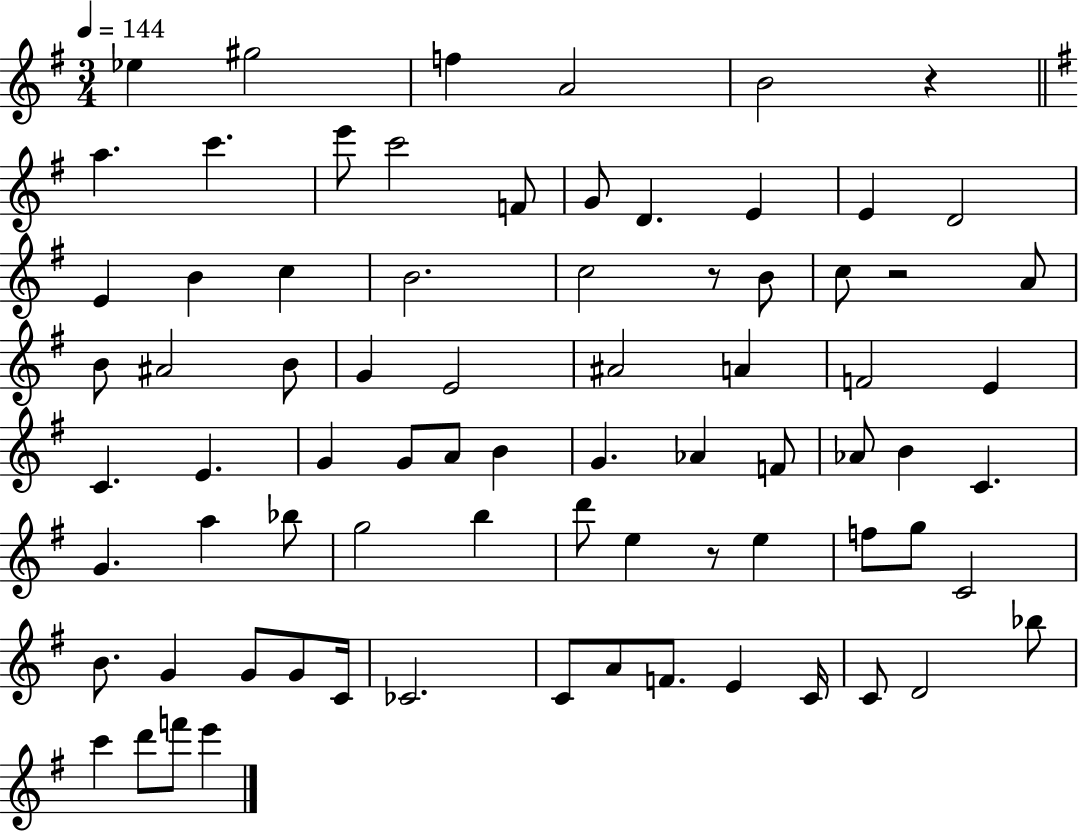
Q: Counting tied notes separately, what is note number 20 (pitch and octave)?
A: C5